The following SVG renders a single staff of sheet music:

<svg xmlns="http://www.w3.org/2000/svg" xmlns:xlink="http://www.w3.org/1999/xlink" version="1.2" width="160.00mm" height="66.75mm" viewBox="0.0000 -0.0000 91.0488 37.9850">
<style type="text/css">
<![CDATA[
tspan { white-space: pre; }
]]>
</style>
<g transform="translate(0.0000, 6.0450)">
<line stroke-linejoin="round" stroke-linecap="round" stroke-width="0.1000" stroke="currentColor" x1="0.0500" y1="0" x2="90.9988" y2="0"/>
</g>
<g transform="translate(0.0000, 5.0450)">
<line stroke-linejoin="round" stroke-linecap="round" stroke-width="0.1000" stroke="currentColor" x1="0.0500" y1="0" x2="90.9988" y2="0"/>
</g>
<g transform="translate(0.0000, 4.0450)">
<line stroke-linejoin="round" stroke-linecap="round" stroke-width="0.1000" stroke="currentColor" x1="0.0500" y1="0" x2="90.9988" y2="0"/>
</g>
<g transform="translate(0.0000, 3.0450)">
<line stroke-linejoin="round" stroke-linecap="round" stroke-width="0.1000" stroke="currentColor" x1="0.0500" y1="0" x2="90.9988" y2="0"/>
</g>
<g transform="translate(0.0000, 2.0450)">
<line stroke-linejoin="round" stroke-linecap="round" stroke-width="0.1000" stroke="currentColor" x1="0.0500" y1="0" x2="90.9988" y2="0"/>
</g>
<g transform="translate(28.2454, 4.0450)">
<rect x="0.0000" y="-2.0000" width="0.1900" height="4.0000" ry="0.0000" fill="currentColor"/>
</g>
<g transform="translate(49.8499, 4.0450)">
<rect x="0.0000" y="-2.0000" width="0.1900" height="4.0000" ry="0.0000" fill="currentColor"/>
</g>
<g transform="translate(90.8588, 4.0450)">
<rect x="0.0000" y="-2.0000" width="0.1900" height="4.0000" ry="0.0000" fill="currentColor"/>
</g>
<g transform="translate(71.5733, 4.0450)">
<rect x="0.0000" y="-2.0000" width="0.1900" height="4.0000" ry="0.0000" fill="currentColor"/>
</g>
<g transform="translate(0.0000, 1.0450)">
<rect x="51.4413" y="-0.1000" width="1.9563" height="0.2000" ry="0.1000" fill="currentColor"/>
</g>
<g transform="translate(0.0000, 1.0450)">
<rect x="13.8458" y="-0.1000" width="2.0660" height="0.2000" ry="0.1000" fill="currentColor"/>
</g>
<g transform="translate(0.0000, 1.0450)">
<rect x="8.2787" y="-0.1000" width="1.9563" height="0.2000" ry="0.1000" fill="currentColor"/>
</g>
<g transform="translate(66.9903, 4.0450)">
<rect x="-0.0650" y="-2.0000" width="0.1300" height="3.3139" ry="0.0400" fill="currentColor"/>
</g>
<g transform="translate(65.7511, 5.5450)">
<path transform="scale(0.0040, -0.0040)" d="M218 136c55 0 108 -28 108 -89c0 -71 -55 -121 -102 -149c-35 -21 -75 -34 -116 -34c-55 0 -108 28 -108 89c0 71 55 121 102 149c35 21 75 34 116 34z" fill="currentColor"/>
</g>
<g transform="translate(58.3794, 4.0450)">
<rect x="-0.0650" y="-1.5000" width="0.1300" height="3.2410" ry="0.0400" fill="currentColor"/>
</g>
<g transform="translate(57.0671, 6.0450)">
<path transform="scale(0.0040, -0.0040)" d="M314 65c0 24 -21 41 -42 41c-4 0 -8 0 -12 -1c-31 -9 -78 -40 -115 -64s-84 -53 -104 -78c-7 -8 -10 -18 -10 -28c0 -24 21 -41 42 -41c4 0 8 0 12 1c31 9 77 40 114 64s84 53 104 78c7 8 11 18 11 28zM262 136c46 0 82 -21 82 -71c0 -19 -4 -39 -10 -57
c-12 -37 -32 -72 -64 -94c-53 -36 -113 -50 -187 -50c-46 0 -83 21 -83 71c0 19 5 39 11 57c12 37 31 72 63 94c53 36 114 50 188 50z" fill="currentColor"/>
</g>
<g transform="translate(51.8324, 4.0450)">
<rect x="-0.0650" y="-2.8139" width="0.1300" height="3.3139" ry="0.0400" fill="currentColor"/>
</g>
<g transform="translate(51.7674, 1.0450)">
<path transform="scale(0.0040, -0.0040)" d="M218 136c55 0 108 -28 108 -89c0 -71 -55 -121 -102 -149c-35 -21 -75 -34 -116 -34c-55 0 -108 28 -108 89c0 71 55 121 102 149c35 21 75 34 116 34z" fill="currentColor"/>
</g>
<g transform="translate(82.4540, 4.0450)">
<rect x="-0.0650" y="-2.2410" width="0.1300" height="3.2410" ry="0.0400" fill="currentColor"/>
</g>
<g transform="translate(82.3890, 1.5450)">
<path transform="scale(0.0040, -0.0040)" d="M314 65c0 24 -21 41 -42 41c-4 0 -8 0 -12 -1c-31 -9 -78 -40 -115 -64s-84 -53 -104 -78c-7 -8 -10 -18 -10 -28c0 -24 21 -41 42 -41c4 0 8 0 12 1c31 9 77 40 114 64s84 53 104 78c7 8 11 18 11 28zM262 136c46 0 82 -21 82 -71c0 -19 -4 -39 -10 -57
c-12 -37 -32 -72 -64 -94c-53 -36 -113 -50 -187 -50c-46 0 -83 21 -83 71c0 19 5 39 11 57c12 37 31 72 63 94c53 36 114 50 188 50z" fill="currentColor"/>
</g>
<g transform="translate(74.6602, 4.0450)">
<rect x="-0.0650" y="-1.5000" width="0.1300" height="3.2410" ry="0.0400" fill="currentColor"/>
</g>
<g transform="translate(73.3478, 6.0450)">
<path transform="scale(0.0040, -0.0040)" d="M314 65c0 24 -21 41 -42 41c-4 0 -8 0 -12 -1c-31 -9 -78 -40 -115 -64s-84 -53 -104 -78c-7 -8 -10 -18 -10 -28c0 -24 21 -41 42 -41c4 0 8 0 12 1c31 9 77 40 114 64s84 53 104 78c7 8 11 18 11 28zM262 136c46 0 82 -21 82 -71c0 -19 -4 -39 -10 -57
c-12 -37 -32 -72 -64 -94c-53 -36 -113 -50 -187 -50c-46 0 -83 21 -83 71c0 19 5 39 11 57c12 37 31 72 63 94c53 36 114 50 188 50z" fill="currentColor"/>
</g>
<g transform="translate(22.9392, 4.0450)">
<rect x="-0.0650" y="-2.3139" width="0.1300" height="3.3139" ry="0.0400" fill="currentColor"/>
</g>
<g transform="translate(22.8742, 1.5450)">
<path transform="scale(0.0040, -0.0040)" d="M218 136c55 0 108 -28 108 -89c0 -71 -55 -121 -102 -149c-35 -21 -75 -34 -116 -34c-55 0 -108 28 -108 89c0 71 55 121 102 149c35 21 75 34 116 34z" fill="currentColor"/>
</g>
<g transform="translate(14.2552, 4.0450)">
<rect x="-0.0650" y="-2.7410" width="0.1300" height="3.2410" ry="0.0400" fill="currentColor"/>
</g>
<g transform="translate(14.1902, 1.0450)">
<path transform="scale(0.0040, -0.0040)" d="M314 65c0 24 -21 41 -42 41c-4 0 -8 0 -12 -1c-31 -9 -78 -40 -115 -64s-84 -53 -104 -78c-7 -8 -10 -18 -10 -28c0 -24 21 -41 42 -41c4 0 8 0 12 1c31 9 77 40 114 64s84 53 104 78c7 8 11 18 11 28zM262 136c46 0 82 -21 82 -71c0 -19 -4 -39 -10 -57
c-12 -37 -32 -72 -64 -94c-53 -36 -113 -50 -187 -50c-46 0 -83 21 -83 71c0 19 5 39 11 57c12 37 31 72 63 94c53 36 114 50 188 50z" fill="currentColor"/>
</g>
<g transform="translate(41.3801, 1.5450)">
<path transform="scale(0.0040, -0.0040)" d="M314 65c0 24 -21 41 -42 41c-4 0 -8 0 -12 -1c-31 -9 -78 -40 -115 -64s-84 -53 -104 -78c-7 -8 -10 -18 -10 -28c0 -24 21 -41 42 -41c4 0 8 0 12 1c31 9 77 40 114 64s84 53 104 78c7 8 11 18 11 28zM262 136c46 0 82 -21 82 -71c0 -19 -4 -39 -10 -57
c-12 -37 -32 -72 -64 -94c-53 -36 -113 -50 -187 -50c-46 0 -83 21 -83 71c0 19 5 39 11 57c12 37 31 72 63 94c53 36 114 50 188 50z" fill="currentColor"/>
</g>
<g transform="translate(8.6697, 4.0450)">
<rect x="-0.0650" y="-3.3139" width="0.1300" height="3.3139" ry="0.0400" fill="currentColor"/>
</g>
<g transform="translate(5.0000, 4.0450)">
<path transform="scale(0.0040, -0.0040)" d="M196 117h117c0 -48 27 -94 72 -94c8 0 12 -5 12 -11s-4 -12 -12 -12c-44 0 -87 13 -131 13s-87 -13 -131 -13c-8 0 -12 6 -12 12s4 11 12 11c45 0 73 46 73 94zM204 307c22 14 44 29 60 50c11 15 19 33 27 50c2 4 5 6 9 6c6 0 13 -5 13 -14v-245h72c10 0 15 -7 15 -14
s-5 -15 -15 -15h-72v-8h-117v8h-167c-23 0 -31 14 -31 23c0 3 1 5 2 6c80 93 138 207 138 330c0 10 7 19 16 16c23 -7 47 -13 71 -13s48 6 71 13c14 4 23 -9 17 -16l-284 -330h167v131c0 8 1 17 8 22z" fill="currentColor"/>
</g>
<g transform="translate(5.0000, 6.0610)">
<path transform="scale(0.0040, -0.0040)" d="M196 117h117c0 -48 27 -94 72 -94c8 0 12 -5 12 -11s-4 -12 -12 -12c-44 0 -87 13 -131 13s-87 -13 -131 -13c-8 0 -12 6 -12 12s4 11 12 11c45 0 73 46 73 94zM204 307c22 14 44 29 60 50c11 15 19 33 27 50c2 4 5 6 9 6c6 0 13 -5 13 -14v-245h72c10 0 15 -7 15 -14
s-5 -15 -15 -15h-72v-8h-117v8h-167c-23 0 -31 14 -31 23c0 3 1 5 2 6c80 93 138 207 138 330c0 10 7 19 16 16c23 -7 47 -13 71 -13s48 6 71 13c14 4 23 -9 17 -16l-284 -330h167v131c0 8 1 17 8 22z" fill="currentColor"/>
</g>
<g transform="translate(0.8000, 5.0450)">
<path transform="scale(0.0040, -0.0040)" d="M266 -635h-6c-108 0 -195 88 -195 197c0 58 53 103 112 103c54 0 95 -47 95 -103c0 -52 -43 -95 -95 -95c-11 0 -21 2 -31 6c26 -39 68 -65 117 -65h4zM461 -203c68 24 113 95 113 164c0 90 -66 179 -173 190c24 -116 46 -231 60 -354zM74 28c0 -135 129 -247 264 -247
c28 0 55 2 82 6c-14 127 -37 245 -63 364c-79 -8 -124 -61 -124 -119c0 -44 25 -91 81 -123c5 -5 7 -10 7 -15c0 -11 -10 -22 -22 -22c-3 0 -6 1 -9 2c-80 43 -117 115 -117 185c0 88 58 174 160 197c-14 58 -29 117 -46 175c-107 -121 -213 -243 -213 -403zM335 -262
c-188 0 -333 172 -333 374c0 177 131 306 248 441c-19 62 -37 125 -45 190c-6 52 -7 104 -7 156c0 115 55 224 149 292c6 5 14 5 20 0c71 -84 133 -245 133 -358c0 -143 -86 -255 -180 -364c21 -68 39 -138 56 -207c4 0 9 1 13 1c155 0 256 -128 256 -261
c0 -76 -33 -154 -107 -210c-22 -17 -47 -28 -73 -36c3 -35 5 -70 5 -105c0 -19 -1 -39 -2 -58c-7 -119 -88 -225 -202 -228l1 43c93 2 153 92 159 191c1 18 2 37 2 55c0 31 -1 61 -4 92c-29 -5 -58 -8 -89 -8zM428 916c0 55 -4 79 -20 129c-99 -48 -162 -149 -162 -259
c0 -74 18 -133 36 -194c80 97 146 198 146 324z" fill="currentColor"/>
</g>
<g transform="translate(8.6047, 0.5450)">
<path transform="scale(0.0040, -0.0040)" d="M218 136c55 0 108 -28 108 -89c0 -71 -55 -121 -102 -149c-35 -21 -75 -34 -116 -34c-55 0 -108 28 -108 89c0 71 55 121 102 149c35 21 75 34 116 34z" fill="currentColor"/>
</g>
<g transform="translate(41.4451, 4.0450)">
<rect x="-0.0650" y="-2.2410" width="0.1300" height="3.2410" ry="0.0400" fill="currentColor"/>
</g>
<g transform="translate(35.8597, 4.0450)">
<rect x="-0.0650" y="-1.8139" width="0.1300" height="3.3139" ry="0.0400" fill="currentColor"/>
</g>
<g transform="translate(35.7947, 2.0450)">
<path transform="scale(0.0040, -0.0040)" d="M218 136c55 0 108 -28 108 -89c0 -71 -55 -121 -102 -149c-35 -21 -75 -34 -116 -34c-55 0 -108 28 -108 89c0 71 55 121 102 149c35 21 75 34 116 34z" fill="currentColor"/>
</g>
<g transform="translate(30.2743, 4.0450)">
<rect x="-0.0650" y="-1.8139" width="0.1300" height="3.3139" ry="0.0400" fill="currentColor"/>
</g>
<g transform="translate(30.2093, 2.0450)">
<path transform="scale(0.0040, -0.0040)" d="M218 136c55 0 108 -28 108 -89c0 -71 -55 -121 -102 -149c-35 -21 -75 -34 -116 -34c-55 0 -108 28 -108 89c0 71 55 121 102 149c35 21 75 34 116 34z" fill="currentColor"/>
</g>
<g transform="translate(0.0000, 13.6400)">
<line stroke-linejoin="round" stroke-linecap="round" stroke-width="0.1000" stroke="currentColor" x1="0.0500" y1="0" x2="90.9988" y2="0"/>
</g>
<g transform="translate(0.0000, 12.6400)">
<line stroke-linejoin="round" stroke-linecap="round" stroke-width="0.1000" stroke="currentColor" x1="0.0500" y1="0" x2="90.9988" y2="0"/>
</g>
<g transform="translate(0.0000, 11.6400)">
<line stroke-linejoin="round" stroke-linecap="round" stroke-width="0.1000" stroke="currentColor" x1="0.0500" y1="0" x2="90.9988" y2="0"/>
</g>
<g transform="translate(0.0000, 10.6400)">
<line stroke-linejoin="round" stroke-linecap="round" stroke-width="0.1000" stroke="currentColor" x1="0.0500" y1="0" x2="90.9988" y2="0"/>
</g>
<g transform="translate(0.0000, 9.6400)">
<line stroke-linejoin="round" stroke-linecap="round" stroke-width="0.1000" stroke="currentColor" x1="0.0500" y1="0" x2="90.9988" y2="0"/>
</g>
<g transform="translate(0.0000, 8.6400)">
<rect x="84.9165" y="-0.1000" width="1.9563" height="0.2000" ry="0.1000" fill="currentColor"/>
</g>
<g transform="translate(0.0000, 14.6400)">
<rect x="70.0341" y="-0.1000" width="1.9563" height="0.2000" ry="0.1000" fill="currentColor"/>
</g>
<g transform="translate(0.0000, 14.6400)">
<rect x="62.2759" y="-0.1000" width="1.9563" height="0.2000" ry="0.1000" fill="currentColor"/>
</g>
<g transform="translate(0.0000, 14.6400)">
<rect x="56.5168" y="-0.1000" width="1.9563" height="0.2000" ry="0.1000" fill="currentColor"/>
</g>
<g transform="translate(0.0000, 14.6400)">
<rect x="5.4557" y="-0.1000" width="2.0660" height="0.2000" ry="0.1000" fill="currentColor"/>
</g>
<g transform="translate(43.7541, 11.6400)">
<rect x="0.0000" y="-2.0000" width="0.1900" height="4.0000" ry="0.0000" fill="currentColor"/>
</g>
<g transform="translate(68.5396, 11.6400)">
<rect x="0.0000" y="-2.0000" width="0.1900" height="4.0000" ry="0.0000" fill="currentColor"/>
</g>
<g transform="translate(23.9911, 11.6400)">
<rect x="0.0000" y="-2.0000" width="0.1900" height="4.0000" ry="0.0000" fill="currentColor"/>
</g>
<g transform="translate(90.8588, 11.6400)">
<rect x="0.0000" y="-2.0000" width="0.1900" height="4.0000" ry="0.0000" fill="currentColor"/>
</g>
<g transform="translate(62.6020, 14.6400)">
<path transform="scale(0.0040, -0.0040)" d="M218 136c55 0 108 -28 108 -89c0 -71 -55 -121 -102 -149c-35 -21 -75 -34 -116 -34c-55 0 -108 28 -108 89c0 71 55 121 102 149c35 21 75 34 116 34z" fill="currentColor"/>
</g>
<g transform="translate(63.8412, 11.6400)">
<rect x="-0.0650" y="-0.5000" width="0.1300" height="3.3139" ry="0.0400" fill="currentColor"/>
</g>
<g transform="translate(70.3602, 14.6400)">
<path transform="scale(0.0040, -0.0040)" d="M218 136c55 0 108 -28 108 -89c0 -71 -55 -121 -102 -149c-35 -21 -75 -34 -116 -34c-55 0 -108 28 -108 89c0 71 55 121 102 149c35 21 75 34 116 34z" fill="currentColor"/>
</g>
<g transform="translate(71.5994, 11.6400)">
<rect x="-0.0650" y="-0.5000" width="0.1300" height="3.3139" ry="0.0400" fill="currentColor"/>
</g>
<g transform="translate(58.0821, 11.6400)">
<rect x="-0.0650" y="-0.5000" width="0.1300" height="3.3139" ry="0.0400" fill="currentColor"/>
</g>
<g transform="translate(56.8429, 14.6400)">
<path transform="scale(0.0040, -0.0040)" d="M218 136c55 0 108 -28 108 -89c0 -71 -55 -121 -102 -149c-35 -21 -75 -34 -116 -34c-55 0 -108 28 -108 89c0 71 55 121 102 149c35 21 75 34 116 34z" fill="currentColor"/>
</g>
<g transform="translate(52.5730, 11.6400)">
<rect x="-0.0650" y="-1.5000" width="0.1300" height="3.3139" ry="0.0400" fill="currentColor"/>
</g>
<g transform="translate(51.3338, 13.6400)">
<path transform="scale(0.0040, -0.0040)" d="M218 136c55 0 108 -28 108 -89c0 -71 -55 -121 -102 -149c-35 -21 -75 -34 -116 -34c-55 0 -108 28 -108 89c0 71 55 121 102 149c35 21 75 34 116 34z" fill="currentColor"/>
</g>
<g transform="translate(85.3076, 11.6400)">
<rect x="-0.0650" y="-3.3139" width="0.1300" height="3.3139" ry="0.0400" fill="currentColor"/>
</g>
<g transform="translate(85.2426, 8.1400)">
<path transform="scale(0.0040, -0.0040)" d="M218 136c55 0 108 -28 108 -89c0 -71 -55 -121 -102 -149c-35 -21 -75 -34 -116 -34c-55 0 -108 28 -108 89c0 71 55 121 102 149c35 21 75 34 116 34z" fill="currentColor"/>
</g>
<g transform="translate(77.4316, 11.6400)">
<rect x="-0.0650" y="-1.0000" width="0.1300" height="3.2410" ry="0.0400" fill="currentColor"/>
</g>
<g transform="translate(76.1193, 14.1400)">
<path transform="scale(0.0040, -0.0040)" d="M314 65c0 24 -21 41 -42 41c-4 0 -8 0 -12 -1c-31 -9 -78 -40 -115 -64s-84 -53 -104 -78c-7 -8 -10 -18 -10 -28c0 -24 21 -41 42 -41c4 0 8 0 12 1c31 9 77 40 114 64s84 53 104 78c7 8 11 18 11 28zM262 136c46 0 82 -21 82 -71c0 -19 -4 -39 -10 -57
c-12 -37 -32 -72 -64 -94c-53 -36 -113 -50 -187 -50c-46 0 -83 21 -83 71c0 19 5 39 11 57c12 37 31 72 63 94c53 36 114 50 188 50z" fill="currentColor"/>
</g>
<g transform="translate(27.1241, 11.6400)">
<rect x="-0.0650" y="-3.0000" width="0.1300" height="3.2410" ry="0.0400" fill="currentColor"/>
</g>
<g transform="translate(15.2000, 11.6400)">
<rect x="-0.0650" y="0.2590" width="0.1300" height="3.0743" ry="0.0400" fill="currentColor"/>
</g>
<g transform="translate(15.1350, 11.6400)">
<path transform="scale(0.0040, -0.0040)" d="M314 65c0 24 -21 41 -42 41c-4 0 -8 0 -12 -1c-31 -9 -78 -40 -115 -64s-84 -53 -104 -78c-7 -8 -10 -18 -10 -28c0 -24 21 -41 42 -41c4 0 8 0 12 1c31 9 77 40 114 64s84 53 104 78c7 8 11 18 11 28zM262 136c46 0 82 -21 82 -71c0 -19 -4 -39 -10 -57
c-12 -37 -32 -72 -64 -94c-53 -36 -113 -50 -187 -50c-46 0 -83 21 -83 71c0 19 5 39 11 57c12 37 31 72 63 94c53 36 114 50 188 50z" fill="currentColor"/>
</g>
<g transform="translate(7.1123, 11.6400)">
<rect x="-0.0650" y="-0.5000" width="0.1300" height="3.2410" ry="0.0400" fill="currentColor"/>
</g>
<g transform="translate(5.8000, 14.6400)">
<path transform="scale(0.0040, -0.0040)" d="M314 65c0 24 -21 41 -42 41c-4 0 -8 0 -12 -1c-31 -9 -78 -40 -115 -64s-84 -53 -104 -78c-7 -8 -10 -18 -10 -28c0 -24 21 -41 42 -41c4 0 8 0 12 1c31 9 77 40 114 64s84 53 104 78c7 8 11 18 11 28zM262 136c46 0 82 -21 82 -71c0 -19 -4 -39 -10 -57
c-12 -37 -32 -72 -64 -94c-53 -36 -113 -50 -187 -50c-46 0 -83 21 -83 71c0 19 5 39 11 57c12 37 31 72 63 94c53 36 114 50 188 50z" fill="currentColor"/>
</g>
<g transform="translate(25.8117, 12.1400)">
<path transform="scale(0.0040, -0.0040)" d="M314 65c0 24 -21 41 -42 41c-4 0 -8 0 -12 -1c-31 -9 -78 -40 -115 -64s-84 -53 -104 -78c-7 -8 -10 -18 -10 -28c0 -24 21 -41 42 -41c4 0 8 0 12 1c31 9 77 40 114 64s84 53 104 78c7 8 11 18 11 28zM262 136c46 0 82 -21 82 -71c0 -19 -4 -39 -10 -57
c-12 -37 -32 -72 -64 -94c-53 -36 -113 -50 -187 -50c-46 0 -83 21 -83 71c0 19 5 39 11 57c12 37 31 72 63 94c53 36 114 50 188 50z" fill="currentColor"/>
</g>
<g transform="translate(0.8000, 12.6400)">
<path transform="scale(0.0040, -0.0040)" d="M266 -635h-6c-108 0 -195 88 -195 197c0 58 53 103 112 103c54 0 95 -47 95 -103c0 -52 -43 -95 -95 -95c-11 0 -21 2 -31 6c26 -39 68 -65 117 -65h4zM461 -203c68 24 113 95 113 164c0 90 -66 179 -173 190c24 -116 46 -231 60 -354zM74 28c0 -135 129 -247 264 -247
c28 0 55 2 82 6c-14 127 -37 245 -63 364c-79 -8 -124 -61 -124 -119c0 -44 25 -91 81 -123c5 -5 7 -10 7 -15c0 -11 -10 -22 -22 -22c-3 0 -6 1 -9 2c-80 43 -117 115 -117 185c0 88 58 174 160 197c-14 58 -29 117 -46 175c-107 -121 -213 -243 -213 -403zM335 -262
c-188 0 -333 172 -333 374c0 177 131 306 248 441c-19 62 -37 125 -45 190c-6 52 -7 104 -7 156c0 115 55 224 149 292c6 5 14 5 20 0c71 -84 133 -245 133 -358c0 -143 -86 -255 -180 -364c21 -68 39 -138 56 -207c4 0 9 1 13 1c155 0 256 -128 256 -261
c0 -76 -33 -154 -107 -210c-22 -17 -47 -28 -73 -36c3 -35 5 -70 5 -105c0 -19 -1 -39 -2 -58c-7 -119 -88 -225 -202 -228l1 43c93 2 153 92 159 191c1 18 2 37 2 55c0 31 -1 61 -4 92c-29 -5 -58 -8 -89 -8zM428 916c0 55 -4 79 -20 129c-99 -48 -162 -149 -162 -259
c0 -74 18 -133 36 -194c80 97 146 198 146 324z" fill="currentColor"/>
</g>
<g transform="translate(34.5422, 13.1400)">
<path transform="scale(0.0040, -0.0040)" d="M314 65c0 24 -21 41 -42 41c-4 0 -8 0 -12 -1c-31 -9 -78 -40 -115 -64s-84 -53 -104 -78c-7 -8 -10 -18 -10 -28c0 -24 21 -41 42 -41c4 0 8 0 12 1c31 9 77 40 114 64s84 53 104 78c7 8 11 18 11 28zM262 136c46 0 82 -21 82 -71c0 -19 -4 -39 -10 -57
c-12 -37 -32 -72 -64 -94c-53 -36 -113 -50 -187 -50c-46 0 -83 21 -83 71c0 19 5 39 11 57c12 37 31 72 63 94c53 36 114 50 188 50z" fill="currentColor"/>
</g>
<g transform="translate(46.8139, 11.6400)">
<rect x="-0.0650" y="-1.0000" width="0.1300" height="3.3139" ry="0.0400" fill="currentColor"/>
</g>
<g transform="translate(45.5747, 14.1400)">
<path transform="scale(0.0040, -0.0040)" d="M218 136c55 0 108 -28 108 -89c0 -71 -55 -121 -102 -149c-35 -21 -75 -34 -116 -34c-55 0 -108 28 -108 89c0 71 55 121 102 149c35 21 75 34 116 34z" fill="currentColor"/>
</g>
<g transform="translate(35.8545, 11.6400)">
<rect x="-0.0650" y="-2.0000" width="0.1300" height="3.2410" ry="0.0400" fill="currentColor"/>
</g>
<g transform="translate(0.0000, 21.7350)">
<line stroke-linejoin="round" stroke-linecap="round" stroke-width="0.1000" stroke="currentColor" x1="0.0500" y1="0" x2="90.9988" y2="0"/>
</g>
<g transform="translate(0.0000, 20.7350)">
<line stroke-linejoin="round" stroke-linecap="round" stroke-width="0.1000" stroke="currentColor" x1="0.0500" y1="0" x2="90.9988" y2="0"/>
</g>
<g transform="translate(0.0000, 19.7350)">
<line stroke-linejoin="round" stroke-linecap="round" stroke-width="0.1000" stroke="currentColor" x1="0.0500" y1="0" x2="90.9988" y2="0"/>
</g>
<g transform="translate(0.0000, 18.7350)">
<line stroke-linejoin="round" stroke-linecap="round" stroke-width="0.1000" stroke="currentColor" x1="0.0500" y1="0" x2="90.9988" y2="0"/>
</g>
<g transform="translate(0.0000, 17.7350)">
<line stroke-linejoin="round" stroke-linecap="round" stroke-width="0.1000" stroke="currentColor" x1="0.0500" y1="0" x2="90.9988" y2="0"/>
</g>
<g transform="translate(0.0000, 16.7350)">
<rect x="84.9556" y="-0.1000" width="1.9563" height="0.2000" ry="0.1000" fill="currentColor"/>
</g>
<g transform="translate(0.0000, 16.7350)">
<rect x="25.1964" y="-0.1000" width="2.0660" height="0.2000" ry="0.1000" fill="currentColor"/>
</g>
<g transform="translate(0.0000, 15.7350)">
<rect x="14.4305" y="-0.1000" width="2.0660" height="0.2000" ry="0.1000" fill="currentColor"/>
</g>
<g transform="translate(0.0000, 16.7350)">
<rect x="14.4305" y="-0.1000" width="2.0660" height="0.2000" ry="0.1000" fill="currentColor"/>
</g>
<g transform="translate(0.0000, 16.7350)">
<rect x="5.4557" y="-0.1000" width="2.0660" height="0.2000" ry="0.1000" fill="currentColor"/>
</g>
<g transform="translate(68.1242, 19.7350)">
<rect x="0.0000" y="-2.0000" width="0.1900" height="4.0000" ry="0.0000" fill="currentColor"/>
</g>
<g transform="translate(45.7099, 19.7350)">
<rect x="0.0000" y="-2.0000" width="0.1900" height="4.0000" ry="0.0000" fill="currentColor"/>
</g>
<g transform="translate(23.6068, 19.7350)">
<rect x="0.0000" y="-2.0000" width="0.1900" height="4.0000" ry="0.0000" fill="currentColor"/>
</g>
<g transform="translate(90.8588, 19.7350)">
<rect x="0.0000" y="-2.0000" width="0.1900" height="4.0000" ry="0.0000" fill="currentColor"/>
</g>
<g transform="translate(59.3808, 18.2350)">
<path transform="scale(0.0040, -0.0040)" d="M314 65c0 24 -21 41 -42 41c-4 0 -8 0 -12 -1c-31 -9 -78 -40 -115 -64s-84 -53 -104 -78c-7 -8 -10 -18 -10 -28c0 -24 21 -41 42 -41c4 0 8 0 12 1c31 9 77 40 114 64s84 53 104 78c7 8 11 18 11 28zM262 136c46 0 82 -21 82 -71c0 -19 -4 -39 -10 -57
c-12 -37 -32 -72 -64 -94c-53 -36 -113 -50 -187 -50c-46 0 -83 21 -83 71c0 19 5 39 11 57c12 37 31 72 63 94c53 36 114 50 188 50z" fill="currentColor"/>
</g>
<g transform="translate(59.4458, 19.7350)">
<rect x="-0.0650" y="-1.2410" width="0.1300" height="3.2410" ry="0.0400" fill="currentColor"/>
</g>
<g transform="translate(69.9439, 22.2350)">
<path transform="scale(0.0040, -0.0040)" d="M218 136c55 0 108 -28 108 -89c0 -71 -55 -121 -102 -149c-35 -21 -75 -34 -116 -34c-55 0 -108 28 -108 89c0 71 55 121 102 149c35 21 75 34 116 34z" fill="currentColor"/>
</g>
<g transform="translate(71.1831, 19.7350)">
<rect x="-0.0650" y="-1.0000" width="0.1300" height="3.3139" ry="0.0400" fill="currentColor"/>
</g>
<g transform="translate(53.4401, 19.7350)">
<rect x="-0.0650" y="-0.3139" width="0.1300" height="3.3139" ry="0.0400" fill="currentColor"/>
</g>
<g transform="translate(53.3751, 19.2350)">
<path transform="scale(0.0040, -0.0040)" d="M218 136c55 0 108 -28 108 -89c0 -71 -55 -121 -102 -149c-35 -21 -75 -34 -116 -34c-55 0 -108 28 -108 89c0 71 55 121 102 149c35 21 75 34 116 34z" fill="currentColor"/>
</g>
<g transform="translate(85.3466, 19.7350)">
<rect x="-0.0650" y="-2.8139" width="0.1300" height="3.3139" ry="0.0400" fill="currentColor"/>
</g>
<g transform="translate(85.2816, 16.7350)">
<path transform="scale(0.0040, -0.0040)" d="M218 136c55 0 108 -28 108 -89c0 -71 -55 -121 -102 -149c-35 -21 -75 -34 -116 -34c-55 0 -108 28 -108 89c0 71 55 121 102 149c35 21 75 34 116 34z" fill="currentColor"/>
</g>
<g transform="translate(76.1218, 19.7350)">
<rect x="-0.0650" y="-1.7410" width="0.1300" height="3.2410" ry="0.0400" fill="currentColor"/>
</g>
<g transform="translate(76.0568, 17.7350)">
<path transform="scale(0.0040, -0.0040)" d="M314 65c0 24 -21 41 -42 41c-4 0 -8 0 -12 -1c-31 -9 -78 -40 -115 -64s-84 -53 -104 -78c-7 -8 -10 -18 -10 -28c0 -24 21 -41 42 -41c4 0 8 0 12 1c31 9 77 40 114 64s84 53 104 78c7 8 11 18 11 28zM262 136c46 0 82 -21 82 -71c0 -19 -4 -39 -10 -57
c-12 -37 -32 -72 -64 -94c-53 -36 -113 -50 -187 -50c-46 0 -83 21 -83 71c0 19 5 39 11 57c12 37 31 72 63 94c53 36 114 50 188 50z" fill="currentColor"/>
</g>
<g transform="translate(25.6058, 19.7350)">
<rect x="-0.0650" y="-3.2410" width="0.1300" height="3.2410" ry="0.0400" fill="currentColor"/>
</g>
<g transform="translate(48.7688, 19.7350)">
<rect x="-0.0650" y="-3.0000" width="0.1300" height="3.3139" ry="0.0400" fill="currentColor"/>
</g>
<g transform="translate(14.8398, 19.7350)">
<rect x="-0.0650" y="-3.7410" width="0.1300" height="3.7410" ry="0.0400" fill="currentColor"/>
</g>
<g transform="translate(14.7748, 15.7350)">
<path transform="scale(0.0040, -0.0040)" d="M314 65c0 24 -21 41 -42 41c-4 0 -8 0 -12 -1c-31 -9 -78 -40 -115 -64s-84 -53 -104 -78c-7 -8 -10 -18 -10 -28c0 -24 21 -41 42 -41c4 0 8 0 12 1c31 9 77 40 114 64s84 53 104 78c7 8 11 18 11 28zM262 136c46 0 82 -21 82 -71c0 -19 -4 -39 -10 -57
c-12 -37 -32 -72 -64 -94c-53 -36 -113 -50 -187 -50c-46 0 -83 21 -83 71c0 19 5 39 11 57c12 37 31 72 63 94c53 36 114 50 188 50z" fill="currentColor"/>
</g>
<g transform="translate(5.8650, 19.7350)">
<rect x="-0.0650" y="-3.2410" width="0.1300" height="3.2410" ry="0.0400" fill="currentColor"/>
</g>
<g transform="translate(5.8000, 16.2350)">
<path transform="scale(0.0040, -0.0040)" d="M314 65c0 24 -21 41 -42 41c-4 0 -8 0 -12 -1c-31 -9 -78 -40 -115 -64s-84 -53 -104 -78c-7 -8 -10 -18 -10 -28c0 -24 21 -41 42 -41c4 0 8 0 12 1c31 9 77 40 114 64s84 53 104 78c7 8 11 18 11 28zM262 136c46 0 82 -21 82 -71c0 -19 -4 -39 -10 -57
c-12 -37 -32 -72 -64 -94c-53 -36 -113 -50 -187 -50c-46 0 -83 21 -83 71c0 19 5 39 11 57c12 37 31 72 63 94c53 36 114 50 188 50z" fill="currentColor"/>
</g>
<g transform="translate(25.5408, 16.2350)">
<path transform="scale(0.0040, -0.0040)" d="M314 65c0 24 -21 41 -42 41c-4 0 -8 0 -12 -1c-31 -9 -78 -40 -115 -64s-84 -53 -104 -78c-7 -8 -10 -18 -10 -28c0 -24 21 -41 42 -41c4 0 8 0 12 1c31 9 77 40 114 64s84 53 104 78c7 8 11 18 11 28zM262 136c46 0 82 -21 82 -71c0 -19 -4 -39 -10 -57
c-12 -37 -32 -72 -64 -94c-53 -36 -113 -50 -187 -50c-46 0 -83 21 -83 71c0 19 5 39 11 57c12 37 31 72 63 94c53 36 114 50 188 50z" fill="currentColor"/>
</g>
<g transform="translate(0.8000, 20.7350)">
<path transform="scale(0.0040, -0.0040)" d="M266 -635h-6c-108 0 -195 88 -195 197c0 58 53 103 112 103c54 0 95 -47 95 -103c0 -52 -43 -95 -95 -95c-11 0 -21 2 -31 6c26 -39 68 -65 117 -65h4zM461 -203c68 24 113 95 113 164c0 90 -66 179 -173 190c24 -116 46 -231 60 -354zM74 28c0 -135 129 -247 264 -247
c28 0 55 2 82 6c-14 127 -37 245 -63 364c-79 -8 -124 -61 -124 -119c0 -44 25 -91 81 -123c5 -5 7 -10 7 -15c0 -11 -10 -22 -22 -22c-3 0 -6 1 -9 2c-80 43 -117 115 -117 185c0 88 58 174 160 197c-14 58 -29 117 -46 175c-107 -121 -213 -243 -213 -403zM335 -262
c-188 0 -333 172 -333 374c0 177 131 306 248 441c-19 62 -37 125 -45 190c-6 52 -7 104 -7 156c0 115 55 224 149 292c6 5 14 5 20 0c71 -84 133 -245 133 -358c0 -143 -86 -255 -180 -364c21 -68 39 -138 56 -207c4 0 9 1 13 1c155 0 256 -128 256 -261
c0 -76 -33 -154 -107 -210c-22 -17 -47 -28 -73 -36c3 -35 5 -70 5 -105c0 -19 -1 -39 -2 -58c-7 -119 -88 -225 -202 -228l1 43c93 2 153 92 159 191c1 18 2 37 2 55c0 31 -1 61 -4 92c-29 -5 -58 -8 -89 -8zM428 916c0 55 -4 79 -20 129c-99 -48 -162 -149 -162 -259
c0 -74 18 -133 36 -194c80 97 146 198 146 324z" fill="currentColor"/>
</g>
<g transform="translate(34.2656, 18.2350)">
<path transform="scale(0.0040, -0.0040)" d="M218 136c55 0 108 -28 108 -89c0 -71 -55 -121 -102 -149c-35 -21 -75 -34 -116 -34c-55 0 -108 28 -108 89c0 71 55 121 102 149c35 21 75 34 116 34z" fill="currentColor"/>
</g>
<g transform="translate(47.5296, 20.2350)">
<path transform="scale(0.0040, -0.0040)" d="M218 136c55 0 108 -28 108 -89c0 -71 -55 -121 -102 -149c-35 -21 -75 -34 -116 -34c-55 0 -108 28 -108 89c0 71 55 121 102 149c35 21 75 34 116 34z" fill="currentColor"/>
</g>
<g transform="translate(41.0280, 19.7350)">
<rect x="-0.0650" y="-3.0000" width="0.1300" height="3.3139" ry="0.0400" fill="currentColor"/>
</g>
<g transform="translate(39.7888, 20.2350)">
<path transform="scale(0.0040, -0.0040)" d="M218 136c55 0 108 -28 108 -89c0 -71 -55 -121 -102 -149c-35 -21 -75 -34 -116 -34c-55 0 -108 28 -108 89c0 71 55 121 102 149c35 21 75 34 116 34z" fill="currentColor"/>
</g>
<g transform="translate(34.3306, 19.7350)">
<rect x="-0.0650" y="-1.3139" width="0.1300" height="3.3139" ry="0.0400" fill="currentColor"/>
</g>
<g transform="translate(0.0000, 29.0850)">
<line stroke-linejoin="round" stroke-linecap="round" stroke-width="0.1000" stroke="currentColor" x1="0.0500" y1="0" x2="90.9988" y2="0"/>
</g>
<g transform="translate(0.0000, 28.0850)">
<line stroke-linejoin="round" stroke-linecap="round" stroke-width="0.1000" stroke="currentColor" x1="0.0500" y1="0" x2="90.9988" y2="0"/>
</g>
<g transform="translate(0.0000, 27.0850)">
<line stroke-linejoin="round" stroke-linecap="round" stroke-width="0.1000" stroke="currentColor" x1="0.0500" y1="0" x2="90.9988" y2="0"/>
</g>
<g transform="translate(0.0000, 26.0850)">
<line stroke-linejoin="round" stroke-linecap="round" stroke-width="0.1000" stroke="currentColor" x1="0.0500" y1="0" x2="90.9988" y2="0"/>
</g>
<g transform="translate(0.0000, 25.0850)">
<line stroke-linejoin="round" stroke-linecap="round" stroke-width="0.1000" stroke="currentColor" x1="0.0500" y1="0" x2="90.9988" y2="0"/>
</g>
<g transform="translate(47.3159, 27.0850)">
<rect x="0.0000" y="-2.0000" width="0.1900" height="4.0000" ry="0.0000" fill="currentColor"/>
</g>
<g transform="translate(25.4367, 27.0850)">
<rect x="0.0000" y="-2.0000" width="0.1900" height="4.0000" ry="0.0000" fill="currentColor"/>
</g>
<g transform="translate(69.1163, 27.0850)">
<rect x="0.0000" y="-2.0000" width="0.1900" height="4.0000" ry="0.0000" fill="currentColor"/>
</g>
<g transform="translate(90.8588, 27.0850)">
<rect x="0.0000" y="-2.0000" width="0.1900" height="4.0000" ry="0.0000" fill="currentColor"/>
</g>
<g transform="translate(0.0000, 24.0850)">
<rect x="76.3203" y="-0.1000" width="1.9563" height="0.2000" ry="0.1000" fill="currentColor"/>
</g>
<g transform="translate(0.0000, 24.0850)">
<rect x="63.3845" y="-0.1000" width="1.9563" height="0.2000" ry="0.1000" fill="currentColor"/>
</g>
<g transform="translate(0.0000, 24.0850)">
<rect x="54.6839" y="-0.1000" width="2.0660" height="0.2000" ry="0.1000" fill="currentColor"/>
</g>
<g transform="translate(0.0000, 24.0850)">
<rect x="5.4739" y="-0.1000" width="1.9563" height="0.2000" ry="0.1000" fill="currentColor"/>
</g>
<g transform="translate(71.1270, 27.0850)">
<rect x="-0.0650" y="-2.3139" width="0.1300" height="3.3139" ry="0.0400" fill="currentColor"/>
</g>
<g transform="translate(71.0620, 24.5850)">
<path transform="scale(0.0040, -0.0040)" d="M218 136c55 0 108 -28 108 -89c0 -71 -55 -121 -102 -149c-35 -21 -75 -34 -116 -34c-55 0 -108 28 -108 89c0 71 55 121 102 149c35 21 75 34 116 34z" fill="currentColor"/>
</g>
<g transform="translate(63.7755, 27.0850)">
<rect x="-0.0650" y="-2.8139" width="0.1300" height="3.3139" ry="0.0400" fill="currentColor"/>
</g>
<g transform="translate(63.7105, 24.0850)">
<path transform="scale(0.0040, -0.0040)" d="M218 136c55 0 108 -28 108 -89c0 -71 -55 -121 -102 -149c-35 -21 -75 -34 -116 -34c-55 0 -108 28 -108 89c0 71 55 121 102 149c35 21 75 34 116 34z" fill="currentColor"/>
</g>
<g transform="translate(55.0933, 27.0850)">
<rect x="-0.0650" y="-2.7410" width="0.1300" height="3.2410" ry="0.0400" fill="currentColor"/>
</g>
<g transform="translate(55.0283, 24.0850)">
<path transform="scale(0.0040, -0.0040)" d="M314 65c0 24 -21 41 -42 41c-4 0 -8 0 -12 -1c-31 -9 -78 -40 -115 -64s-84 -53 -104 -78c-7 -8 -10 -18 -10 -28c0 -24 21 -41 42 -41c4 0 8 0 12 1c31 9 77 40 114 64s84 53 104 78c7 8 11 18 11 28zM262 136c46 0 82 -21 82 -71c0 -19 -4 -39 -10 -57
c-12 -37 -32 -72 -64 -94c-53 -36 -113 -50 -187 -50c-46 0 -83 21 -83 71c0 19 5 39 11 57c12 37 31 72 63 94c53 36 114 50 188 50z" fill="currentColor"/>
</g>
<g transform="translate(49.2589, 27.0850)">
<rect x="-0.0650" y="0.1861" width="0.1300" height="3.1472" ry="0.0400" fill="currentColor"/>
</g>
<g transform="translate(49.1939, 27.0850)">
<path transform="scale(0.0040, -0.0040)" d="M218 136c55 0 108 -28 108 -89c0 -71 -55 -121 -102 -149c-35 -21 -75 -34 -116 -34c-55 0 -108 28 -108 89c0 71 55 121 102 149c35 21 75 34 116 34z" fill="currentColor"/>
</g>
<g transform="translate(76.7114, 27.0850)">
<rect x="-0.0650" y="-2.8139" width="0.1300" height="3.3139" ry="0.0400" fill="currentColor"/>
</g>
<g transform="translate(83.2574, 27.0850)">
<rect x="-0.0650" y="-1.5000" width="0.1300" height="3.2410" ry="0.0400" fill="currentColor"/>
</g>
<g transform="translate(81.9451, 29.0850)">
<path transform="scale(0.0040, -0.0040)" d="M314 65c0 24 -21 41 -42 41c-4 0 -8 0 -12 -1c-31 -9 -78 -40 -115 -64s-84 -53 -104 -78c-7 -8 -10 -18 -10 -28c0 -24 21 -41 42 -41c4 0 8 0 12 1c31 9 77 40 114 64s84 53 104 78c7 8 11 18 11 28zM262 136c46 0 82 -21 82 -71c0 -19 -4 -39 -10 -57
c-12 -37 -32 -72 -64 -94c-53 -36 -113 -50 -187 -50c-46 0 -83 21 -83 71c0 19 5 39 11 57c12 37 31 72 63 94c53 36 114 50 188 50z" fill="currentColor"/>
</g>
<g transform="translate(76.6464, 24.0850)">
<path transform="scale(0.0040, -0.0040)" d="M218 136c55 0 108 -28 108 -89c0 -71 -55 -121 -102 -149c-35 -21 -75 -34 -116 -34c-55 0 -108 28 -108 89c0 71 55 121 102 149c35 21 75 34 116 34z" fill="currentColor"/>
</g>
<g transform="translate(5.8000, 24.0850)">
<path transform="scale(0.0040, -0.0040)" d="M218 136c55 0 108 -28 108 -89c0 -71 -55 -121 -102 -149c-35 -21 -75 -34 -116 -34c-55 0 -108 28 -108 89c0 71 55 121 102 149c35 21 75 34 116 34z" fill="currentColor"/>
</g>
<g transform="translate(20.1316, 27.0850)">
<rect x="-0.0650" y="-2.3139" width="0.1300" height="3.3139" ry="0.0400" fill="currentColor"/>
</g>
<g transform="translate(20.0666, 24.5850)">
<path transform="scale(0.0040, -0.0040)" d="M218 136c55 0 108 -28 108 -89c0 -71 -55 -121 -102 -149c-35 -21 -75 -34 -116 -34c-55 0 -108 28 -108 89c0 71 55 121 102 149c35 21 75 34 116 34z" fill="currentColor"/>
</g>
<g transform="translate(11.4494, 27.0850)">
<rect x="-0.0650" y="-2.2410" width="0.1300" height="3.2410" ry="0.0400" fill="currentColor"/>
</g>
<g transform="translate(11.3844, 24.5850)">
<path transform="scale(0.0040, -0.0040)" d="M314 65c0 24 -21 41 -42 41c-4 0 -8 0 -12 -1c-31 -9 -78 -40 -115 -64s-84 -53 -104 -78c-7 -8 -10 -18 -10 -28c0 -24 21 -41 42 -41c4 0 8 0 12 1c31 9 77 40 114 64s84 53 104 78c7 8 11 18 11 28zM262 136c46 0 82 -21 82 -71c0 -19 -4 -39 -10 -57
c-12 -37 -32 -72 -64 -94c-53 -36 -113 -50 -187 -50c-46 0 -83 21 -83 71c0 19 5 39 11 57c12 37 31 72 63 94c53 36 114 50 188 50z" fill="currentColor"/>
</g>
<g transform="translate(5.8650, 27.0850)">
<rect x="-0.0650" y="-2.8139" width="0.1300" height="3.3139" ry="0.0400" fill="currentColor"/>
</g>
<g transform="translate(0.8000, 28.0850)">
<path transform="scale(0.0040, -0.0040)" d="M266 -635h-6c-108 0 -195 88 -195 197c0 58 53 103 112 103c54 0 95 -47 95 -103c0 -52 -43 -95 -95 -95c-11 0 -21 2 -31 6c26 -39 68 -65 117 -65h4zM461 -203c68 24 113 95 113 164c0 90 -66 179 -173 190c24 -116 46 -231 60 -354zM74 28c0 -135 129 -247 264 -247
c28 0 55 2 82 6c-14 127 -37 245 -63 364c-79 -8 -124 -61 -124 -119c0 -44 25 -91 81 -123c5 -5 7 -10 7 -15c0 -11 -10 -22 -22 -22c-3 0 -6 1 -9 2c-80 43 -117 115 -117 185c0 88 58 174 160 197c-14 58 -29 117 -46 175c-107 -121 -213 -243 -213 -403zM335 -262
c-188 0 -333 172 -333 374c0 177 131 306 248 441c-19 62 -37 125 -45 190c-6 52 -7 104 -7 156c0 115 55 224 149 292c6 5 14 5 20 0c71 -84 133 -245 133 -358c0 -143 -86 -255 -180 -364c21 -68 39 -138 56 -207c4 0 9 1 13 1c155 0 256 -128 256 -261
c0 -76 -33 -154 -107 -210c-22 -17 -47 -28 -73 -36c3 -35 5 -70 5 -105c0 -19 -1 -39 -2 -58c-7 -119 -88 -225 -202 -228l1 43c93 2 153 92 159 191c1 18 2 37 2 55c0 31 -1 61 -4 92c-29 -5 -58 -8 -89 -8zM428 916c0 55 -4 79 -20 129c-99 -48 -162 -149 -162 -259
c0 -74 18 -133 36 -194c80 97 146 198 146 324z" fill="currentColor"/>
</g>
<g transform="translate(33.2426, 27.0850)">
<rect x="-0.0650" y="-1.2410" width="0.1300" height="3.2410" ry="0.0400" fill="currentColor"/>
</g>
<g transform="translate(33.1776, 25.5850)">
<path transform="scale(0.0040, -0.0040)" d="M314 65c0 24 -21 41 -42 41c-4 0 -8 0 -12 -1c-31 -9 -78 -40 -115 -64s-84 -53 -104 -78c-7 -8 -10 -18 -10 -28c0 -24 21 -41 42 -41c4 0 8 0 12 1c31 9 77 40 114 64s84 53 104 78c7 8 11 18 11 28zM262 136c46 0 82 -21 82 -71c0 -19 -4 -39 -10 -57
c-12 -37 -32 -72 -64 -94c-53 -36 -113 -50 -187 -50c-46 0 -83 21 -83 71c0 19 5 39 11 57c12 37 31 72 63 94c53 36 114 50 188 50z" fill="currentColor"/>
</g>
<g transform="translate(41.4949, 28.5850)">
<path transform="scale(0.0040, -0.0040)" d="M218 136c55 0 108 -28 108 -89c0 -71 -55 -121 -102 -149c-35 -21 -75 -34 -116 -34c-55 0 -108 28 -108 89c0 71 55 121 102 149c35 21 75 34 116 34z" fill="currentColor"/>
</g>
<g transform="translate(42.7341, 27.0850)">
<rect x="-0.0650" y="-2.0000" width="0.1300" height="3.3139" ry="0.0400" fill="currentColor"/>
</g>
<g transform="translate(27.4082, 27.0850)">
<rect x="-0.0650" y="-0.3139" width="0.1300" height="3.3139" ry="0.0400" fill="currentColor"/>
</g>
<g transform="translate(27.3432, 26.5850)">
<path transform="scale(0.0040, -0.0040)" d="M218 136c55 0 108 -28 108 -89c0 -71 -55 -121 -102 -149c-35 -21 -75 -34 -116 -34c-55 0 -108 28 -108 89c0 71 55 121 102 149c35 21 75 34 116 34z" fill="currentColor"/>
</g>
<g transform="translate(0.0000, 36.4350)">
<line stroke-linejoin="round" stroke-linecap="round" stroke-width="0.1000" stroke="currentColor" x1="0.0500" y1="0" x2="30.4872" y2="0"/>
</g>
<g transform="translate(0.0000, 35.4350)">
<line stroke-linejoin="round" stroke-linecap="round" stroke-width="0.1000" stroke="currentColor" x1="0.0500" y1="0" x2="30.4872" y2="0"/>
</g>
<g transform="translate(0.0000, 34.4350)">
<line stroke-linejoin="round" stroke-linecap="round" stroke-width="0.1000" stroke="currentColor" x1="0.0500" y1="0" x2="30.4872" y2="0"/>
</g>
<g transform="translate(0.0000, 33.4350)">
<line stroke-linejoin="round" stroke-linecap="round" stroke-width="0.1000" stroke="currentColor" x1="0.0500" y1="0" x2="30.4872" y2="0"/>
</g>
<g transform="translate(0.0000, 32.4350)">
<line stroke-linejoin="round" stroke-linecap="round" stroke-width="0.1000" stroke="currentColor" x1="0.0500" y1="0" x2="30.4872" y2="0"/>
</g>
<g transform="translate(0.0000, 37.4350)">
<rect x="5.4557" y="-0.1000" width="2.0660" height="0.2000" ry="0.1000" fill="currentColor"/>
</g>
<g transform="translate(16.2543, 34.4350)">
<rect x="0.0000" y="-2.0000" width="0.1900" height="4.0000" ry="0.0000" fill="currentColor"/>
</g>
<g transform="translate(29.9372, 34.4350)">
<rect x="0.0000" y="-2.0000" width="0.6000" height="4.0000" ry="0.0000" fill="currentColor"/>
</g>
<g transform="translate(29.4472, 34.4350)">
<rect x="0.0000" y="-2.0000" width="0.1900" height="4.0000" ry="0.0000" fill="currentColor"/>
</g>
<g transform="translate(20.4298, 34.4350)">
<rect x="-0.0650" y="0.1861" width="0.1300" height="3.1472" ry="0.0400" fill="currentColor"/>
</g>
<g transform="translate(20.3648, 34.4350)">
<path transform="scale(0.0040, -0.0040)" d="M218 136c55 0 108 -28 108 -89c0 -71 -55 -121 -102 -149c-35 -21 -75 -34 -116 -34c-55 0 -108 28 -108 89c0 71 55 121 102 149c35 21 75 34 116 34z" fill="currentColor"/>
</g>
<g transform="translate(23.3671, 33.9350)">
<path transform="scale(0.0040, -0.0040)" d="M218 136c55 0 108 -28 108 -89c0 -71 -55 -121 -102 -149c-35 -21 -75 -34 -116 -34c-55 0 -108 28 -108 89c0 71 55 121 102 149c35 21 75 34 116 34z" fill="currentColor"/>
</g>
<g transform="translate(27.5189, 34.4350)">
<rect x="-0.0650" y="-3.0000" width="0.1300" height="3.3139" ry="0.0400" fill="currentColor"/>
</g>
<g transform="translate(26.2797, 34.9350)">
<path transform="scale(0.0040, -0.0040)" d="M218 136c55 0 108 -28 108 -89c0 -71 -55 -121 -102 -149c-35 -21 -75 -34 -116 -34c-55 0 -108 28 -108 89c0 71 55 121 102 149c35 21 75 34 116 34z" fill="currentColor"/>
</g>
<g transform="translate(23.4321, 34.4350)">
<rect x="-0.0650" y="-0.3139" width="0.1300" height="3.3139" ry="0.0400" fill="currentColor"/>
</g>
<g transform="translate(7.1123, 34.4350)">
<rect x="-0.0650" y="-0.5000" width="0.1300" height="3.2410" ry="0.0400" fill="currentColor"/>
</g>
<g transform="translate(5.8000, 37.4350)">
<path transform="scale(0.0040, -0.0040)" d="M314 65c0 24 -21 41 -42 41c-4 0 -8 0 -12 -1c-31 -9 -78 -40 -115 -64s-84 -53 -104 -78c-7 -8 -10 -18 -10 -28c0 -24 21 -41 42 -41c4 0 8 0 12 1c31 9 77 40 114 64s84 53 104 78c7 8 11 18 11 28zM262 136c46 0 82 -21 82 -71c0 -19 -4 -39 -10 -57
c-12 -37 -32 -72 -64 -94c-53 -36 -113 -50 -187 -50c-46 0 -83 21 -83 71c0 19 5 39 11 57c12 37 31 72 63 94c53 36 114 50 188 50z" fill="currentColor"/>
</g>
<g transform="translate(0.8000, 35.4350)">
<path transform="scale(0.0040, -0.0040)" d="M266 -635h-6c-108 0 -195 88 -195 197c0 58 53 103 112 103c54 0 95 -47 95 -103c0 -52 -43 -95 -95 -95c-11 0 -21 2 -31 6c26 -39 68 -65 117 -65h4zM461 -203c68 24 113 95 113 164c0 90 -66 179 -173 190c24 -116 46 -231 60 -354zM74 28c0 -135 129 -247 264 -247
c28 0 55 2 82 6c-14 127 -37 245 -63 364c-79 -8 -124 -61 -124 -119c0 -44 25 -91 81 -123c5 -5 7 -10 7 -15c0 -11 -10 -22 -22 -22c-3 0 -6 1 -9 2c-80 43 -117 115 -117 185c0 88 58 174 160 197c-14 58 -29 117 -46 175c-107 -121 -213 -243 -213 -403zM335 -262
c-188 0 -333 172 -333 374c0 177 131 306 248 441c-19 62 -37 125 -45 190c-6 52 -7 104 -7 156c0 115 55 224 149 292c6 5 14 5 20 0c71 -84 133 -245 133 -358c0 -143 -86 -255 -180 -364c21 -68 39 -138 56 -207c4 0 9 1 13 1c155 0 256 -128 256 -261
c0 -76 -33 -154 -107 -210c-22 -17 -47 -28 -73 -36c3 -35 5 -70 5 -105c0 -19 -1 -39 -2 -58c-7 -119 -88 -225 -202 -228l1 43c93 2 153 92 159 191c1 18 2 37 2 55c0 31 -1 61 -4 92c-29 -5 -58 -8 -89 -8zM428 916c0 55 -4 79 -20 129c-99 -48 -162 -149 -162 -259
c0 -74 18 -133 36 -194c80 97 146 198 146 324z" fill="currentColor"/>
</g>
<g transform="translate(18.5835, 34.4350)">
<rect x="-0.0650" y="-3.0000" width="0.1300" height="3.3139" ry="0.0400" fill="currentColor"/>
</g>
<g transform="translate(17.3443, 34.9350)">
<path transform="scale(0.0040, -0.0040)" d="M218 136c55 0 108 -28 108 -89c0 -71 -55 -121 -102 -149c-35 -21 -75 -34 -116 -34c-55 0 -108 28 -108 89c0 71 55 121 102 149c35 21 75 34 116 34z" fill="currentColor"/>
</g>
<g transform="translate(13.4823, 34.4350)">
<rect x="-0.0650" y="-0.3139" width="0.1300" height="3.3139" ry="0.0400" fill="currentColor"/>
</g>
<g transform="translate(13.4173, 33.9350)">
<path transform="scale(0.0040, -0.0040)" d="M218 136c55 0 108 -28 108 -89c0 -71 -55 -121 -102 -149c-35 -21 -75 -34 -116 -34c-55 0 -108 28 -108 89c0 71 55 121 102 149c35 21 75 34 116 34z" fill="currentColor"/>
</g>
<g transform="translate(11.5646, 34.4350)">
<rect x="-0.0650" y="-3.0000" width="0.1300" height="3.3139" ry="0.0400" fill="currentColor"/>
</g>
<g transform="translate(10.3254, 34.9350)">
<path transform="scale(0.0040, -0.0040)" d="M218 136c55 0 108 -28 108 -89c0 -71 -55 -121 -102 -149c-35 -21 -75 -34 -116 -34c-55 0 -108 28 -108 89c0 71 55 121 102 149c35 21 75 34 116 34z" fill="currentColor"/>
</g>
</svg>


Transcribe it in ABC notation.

X:1
T:
M:4/4
L:1/8
K:C
b2 a4 g2 | f2 f2 g4 | a2 E4 F2 | E4 g4 |
C4 B4 | A4 F4 | D2 E2 C2 C2 | C2 D4 b2 |
b4 c'4 | b4 e2 A2 | A2 c2 e4 | D2 f4 a2 |
a2 g4 g2 | c2 e4 F2 | B2 a4 a2 | g2 a2 E4 |
C4 A2 c2 | A2 B2 c2 A2 |]